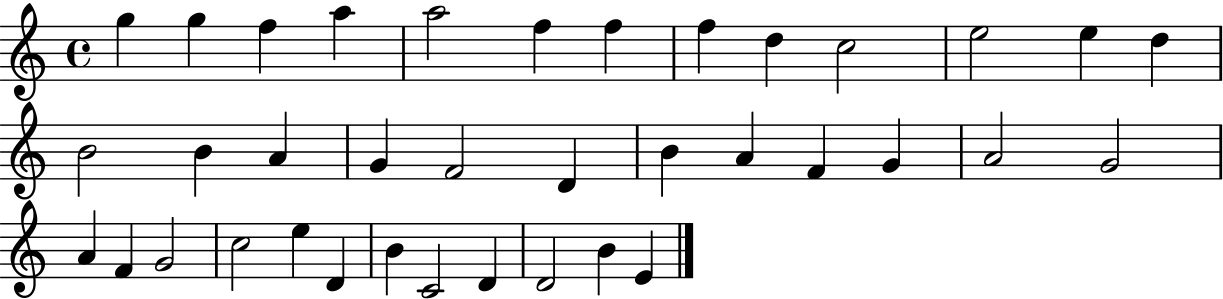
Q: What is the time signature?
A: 4/4